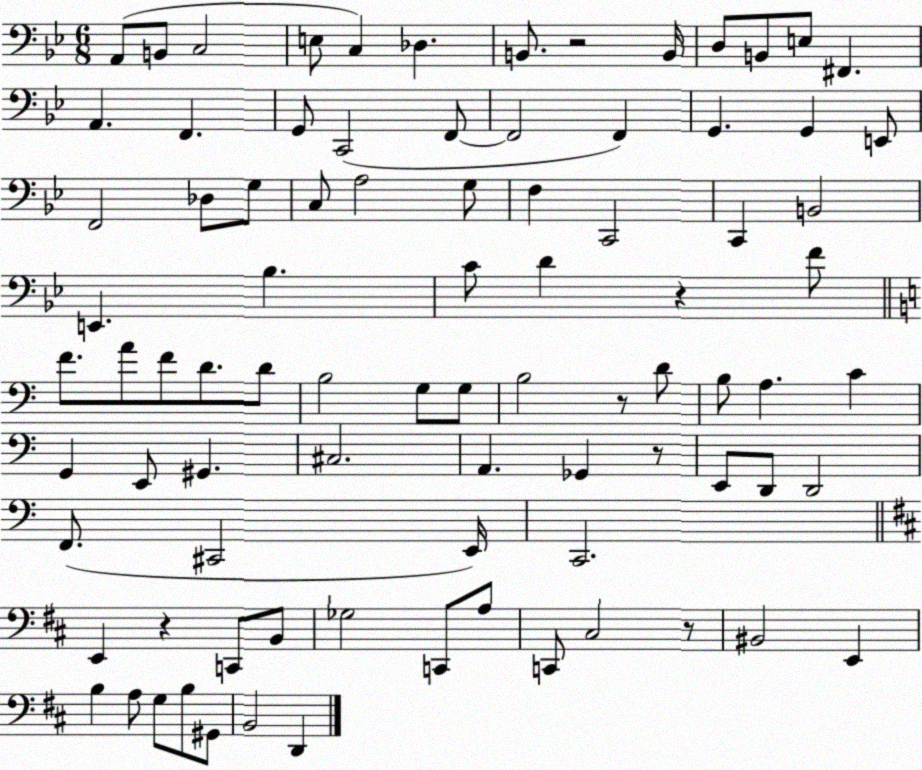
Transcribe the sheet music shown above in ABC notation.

X:1
T:
M:6/8
L:1/8
K:Bb clef=bass
(A,, =B,, C,4 | =E, C,2) _D,3 | =B,,3/2 z4 =B,,/2 | D, =B,, =E, ^F,,3 |
A,,3 F,,3 | G,, (C,,4 F,,- | F,,4 F,,2) | G,,3 G,,2 =E,, |
F,,4 _D, G, | C, A,4 G, | F,2 C,,4 | C,,2 =B,,4 |
=E,,3 B,3 | C D2 z2 F ||
K:Am clef=bass
F3/2 A F D3/2 D | B,4 G, G, | B,4 z D | B, A,3 C2 |
G,,2 E,, ^G,,3 | ^C,6 | A,,3 _G,,2 z | E,, D,, D,,4 |
(F,,3/2 ^C,,4 E,,/2) | C,,6 ||
K:D clef=bass
E,,2 z2 =C,, B,, | _G,4 =C,, A, | =C,, ^C,4 z | ^B,,4 E,,2 |
B,2 A, G, B, ^G,, | B,,4 D,,2 |]